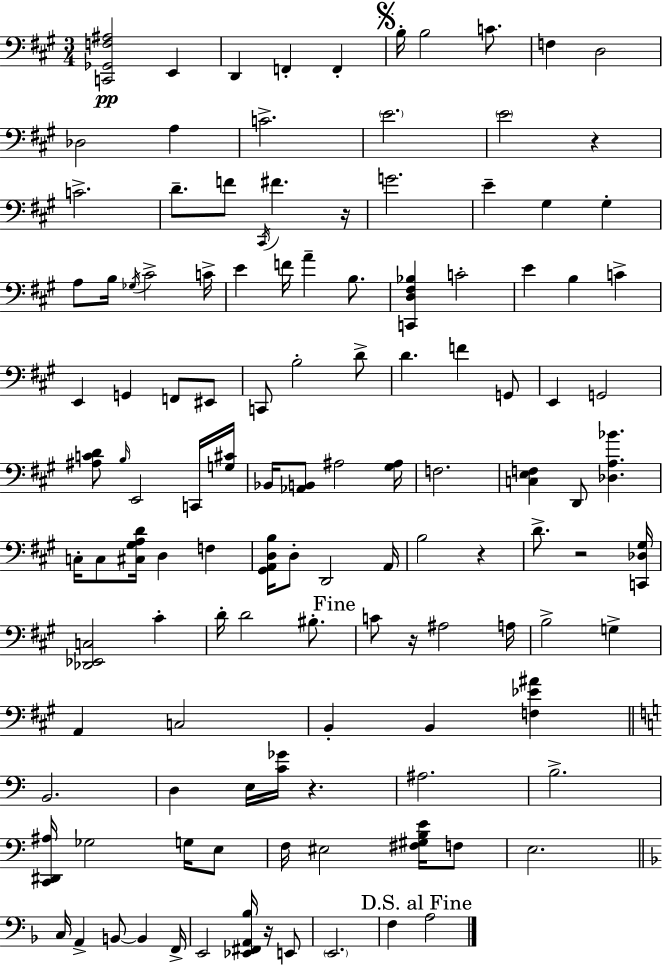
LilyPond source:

{
  \clef bass
  \numericTimeSignature
  \time 3/4
  \key a \major
  <c, ges, f ais>2\pp e,4 | d,4 f,4-. f,4-. | \mark \markup { \musicglyph "scripts.segno" } b16-. b2 c'8. | f4 d2 | \break des2 a4 | c'2.-> | \parenthesize e'2. | \parenthesize e'2 r4 | \break c'2.-> | d'8.-- f'8 \acciaccatura { cis,16 } fis'4. r16 | g'2. | e'4-- gis4 gis4-. | \break a8 b16 \acciaccatura { ges16 } cis'2-> c'16-> | e'4 f'16 a'4-- b8. | <c, d fis bes>4 c'2-. | e'4 b4 c'4-> | \break e,4 g,4 f,8 eis,8 | c,8 b2-. d'8-> | d'4. f'4 g,8 | e,4 g,2 | \break <ais c' d'>8 \grace { b16 } e,2 c,16 <g cis'>16 | bes,16 <aes, b,>8 ais2 <gis ais>16 | f2. | <c e f>4 d,8 <des a bes'>4. | \break c16-. c8 <cis gis a d'>16 d4 f4 | <gis, a, d b>16 d8-. d,2 a,16 | b2 r4 | d'8.-> r2 <c, des gis>16 | \break <des, ees, c>2 cis'4-. | d'16-. d'2 bis8.-. | \once \override Score.RehearsalMark.break-visibility = #begin-of-line-invisible \once \override Score.RehearsalMark.self-alignment-X = #RIGHT \mark "Fine" c'8 r16 ais2 a16 | b2-> g4-> | \break a,4 c2 | b,4-. b,4 <f ees' ais'>4 | \bar "||" \break \key c \major b,2. | d4 e16 <c' ges'>16 r4. | ais2. | b2.-> | \break <c, dis, ais>16 ges2 g16 e8 | f16 eis2 <fis gis b e'>16 f8 | e2. | \bar "||" \break \key f \major c16 a,4-> b,8~ b,4 f,16-> | e,2 <ees, fis, a, bes>16 r16 e,8 | \parenthesize e,2. | f4 a2 | \break \once \override Score.RehearsalMark.break-visibility = #begin-of-line-invisible \once \override Score.RehearsalMark.self-alignment-X = #RIGHT \mark "D.S. al Fine" \bar "|."
}